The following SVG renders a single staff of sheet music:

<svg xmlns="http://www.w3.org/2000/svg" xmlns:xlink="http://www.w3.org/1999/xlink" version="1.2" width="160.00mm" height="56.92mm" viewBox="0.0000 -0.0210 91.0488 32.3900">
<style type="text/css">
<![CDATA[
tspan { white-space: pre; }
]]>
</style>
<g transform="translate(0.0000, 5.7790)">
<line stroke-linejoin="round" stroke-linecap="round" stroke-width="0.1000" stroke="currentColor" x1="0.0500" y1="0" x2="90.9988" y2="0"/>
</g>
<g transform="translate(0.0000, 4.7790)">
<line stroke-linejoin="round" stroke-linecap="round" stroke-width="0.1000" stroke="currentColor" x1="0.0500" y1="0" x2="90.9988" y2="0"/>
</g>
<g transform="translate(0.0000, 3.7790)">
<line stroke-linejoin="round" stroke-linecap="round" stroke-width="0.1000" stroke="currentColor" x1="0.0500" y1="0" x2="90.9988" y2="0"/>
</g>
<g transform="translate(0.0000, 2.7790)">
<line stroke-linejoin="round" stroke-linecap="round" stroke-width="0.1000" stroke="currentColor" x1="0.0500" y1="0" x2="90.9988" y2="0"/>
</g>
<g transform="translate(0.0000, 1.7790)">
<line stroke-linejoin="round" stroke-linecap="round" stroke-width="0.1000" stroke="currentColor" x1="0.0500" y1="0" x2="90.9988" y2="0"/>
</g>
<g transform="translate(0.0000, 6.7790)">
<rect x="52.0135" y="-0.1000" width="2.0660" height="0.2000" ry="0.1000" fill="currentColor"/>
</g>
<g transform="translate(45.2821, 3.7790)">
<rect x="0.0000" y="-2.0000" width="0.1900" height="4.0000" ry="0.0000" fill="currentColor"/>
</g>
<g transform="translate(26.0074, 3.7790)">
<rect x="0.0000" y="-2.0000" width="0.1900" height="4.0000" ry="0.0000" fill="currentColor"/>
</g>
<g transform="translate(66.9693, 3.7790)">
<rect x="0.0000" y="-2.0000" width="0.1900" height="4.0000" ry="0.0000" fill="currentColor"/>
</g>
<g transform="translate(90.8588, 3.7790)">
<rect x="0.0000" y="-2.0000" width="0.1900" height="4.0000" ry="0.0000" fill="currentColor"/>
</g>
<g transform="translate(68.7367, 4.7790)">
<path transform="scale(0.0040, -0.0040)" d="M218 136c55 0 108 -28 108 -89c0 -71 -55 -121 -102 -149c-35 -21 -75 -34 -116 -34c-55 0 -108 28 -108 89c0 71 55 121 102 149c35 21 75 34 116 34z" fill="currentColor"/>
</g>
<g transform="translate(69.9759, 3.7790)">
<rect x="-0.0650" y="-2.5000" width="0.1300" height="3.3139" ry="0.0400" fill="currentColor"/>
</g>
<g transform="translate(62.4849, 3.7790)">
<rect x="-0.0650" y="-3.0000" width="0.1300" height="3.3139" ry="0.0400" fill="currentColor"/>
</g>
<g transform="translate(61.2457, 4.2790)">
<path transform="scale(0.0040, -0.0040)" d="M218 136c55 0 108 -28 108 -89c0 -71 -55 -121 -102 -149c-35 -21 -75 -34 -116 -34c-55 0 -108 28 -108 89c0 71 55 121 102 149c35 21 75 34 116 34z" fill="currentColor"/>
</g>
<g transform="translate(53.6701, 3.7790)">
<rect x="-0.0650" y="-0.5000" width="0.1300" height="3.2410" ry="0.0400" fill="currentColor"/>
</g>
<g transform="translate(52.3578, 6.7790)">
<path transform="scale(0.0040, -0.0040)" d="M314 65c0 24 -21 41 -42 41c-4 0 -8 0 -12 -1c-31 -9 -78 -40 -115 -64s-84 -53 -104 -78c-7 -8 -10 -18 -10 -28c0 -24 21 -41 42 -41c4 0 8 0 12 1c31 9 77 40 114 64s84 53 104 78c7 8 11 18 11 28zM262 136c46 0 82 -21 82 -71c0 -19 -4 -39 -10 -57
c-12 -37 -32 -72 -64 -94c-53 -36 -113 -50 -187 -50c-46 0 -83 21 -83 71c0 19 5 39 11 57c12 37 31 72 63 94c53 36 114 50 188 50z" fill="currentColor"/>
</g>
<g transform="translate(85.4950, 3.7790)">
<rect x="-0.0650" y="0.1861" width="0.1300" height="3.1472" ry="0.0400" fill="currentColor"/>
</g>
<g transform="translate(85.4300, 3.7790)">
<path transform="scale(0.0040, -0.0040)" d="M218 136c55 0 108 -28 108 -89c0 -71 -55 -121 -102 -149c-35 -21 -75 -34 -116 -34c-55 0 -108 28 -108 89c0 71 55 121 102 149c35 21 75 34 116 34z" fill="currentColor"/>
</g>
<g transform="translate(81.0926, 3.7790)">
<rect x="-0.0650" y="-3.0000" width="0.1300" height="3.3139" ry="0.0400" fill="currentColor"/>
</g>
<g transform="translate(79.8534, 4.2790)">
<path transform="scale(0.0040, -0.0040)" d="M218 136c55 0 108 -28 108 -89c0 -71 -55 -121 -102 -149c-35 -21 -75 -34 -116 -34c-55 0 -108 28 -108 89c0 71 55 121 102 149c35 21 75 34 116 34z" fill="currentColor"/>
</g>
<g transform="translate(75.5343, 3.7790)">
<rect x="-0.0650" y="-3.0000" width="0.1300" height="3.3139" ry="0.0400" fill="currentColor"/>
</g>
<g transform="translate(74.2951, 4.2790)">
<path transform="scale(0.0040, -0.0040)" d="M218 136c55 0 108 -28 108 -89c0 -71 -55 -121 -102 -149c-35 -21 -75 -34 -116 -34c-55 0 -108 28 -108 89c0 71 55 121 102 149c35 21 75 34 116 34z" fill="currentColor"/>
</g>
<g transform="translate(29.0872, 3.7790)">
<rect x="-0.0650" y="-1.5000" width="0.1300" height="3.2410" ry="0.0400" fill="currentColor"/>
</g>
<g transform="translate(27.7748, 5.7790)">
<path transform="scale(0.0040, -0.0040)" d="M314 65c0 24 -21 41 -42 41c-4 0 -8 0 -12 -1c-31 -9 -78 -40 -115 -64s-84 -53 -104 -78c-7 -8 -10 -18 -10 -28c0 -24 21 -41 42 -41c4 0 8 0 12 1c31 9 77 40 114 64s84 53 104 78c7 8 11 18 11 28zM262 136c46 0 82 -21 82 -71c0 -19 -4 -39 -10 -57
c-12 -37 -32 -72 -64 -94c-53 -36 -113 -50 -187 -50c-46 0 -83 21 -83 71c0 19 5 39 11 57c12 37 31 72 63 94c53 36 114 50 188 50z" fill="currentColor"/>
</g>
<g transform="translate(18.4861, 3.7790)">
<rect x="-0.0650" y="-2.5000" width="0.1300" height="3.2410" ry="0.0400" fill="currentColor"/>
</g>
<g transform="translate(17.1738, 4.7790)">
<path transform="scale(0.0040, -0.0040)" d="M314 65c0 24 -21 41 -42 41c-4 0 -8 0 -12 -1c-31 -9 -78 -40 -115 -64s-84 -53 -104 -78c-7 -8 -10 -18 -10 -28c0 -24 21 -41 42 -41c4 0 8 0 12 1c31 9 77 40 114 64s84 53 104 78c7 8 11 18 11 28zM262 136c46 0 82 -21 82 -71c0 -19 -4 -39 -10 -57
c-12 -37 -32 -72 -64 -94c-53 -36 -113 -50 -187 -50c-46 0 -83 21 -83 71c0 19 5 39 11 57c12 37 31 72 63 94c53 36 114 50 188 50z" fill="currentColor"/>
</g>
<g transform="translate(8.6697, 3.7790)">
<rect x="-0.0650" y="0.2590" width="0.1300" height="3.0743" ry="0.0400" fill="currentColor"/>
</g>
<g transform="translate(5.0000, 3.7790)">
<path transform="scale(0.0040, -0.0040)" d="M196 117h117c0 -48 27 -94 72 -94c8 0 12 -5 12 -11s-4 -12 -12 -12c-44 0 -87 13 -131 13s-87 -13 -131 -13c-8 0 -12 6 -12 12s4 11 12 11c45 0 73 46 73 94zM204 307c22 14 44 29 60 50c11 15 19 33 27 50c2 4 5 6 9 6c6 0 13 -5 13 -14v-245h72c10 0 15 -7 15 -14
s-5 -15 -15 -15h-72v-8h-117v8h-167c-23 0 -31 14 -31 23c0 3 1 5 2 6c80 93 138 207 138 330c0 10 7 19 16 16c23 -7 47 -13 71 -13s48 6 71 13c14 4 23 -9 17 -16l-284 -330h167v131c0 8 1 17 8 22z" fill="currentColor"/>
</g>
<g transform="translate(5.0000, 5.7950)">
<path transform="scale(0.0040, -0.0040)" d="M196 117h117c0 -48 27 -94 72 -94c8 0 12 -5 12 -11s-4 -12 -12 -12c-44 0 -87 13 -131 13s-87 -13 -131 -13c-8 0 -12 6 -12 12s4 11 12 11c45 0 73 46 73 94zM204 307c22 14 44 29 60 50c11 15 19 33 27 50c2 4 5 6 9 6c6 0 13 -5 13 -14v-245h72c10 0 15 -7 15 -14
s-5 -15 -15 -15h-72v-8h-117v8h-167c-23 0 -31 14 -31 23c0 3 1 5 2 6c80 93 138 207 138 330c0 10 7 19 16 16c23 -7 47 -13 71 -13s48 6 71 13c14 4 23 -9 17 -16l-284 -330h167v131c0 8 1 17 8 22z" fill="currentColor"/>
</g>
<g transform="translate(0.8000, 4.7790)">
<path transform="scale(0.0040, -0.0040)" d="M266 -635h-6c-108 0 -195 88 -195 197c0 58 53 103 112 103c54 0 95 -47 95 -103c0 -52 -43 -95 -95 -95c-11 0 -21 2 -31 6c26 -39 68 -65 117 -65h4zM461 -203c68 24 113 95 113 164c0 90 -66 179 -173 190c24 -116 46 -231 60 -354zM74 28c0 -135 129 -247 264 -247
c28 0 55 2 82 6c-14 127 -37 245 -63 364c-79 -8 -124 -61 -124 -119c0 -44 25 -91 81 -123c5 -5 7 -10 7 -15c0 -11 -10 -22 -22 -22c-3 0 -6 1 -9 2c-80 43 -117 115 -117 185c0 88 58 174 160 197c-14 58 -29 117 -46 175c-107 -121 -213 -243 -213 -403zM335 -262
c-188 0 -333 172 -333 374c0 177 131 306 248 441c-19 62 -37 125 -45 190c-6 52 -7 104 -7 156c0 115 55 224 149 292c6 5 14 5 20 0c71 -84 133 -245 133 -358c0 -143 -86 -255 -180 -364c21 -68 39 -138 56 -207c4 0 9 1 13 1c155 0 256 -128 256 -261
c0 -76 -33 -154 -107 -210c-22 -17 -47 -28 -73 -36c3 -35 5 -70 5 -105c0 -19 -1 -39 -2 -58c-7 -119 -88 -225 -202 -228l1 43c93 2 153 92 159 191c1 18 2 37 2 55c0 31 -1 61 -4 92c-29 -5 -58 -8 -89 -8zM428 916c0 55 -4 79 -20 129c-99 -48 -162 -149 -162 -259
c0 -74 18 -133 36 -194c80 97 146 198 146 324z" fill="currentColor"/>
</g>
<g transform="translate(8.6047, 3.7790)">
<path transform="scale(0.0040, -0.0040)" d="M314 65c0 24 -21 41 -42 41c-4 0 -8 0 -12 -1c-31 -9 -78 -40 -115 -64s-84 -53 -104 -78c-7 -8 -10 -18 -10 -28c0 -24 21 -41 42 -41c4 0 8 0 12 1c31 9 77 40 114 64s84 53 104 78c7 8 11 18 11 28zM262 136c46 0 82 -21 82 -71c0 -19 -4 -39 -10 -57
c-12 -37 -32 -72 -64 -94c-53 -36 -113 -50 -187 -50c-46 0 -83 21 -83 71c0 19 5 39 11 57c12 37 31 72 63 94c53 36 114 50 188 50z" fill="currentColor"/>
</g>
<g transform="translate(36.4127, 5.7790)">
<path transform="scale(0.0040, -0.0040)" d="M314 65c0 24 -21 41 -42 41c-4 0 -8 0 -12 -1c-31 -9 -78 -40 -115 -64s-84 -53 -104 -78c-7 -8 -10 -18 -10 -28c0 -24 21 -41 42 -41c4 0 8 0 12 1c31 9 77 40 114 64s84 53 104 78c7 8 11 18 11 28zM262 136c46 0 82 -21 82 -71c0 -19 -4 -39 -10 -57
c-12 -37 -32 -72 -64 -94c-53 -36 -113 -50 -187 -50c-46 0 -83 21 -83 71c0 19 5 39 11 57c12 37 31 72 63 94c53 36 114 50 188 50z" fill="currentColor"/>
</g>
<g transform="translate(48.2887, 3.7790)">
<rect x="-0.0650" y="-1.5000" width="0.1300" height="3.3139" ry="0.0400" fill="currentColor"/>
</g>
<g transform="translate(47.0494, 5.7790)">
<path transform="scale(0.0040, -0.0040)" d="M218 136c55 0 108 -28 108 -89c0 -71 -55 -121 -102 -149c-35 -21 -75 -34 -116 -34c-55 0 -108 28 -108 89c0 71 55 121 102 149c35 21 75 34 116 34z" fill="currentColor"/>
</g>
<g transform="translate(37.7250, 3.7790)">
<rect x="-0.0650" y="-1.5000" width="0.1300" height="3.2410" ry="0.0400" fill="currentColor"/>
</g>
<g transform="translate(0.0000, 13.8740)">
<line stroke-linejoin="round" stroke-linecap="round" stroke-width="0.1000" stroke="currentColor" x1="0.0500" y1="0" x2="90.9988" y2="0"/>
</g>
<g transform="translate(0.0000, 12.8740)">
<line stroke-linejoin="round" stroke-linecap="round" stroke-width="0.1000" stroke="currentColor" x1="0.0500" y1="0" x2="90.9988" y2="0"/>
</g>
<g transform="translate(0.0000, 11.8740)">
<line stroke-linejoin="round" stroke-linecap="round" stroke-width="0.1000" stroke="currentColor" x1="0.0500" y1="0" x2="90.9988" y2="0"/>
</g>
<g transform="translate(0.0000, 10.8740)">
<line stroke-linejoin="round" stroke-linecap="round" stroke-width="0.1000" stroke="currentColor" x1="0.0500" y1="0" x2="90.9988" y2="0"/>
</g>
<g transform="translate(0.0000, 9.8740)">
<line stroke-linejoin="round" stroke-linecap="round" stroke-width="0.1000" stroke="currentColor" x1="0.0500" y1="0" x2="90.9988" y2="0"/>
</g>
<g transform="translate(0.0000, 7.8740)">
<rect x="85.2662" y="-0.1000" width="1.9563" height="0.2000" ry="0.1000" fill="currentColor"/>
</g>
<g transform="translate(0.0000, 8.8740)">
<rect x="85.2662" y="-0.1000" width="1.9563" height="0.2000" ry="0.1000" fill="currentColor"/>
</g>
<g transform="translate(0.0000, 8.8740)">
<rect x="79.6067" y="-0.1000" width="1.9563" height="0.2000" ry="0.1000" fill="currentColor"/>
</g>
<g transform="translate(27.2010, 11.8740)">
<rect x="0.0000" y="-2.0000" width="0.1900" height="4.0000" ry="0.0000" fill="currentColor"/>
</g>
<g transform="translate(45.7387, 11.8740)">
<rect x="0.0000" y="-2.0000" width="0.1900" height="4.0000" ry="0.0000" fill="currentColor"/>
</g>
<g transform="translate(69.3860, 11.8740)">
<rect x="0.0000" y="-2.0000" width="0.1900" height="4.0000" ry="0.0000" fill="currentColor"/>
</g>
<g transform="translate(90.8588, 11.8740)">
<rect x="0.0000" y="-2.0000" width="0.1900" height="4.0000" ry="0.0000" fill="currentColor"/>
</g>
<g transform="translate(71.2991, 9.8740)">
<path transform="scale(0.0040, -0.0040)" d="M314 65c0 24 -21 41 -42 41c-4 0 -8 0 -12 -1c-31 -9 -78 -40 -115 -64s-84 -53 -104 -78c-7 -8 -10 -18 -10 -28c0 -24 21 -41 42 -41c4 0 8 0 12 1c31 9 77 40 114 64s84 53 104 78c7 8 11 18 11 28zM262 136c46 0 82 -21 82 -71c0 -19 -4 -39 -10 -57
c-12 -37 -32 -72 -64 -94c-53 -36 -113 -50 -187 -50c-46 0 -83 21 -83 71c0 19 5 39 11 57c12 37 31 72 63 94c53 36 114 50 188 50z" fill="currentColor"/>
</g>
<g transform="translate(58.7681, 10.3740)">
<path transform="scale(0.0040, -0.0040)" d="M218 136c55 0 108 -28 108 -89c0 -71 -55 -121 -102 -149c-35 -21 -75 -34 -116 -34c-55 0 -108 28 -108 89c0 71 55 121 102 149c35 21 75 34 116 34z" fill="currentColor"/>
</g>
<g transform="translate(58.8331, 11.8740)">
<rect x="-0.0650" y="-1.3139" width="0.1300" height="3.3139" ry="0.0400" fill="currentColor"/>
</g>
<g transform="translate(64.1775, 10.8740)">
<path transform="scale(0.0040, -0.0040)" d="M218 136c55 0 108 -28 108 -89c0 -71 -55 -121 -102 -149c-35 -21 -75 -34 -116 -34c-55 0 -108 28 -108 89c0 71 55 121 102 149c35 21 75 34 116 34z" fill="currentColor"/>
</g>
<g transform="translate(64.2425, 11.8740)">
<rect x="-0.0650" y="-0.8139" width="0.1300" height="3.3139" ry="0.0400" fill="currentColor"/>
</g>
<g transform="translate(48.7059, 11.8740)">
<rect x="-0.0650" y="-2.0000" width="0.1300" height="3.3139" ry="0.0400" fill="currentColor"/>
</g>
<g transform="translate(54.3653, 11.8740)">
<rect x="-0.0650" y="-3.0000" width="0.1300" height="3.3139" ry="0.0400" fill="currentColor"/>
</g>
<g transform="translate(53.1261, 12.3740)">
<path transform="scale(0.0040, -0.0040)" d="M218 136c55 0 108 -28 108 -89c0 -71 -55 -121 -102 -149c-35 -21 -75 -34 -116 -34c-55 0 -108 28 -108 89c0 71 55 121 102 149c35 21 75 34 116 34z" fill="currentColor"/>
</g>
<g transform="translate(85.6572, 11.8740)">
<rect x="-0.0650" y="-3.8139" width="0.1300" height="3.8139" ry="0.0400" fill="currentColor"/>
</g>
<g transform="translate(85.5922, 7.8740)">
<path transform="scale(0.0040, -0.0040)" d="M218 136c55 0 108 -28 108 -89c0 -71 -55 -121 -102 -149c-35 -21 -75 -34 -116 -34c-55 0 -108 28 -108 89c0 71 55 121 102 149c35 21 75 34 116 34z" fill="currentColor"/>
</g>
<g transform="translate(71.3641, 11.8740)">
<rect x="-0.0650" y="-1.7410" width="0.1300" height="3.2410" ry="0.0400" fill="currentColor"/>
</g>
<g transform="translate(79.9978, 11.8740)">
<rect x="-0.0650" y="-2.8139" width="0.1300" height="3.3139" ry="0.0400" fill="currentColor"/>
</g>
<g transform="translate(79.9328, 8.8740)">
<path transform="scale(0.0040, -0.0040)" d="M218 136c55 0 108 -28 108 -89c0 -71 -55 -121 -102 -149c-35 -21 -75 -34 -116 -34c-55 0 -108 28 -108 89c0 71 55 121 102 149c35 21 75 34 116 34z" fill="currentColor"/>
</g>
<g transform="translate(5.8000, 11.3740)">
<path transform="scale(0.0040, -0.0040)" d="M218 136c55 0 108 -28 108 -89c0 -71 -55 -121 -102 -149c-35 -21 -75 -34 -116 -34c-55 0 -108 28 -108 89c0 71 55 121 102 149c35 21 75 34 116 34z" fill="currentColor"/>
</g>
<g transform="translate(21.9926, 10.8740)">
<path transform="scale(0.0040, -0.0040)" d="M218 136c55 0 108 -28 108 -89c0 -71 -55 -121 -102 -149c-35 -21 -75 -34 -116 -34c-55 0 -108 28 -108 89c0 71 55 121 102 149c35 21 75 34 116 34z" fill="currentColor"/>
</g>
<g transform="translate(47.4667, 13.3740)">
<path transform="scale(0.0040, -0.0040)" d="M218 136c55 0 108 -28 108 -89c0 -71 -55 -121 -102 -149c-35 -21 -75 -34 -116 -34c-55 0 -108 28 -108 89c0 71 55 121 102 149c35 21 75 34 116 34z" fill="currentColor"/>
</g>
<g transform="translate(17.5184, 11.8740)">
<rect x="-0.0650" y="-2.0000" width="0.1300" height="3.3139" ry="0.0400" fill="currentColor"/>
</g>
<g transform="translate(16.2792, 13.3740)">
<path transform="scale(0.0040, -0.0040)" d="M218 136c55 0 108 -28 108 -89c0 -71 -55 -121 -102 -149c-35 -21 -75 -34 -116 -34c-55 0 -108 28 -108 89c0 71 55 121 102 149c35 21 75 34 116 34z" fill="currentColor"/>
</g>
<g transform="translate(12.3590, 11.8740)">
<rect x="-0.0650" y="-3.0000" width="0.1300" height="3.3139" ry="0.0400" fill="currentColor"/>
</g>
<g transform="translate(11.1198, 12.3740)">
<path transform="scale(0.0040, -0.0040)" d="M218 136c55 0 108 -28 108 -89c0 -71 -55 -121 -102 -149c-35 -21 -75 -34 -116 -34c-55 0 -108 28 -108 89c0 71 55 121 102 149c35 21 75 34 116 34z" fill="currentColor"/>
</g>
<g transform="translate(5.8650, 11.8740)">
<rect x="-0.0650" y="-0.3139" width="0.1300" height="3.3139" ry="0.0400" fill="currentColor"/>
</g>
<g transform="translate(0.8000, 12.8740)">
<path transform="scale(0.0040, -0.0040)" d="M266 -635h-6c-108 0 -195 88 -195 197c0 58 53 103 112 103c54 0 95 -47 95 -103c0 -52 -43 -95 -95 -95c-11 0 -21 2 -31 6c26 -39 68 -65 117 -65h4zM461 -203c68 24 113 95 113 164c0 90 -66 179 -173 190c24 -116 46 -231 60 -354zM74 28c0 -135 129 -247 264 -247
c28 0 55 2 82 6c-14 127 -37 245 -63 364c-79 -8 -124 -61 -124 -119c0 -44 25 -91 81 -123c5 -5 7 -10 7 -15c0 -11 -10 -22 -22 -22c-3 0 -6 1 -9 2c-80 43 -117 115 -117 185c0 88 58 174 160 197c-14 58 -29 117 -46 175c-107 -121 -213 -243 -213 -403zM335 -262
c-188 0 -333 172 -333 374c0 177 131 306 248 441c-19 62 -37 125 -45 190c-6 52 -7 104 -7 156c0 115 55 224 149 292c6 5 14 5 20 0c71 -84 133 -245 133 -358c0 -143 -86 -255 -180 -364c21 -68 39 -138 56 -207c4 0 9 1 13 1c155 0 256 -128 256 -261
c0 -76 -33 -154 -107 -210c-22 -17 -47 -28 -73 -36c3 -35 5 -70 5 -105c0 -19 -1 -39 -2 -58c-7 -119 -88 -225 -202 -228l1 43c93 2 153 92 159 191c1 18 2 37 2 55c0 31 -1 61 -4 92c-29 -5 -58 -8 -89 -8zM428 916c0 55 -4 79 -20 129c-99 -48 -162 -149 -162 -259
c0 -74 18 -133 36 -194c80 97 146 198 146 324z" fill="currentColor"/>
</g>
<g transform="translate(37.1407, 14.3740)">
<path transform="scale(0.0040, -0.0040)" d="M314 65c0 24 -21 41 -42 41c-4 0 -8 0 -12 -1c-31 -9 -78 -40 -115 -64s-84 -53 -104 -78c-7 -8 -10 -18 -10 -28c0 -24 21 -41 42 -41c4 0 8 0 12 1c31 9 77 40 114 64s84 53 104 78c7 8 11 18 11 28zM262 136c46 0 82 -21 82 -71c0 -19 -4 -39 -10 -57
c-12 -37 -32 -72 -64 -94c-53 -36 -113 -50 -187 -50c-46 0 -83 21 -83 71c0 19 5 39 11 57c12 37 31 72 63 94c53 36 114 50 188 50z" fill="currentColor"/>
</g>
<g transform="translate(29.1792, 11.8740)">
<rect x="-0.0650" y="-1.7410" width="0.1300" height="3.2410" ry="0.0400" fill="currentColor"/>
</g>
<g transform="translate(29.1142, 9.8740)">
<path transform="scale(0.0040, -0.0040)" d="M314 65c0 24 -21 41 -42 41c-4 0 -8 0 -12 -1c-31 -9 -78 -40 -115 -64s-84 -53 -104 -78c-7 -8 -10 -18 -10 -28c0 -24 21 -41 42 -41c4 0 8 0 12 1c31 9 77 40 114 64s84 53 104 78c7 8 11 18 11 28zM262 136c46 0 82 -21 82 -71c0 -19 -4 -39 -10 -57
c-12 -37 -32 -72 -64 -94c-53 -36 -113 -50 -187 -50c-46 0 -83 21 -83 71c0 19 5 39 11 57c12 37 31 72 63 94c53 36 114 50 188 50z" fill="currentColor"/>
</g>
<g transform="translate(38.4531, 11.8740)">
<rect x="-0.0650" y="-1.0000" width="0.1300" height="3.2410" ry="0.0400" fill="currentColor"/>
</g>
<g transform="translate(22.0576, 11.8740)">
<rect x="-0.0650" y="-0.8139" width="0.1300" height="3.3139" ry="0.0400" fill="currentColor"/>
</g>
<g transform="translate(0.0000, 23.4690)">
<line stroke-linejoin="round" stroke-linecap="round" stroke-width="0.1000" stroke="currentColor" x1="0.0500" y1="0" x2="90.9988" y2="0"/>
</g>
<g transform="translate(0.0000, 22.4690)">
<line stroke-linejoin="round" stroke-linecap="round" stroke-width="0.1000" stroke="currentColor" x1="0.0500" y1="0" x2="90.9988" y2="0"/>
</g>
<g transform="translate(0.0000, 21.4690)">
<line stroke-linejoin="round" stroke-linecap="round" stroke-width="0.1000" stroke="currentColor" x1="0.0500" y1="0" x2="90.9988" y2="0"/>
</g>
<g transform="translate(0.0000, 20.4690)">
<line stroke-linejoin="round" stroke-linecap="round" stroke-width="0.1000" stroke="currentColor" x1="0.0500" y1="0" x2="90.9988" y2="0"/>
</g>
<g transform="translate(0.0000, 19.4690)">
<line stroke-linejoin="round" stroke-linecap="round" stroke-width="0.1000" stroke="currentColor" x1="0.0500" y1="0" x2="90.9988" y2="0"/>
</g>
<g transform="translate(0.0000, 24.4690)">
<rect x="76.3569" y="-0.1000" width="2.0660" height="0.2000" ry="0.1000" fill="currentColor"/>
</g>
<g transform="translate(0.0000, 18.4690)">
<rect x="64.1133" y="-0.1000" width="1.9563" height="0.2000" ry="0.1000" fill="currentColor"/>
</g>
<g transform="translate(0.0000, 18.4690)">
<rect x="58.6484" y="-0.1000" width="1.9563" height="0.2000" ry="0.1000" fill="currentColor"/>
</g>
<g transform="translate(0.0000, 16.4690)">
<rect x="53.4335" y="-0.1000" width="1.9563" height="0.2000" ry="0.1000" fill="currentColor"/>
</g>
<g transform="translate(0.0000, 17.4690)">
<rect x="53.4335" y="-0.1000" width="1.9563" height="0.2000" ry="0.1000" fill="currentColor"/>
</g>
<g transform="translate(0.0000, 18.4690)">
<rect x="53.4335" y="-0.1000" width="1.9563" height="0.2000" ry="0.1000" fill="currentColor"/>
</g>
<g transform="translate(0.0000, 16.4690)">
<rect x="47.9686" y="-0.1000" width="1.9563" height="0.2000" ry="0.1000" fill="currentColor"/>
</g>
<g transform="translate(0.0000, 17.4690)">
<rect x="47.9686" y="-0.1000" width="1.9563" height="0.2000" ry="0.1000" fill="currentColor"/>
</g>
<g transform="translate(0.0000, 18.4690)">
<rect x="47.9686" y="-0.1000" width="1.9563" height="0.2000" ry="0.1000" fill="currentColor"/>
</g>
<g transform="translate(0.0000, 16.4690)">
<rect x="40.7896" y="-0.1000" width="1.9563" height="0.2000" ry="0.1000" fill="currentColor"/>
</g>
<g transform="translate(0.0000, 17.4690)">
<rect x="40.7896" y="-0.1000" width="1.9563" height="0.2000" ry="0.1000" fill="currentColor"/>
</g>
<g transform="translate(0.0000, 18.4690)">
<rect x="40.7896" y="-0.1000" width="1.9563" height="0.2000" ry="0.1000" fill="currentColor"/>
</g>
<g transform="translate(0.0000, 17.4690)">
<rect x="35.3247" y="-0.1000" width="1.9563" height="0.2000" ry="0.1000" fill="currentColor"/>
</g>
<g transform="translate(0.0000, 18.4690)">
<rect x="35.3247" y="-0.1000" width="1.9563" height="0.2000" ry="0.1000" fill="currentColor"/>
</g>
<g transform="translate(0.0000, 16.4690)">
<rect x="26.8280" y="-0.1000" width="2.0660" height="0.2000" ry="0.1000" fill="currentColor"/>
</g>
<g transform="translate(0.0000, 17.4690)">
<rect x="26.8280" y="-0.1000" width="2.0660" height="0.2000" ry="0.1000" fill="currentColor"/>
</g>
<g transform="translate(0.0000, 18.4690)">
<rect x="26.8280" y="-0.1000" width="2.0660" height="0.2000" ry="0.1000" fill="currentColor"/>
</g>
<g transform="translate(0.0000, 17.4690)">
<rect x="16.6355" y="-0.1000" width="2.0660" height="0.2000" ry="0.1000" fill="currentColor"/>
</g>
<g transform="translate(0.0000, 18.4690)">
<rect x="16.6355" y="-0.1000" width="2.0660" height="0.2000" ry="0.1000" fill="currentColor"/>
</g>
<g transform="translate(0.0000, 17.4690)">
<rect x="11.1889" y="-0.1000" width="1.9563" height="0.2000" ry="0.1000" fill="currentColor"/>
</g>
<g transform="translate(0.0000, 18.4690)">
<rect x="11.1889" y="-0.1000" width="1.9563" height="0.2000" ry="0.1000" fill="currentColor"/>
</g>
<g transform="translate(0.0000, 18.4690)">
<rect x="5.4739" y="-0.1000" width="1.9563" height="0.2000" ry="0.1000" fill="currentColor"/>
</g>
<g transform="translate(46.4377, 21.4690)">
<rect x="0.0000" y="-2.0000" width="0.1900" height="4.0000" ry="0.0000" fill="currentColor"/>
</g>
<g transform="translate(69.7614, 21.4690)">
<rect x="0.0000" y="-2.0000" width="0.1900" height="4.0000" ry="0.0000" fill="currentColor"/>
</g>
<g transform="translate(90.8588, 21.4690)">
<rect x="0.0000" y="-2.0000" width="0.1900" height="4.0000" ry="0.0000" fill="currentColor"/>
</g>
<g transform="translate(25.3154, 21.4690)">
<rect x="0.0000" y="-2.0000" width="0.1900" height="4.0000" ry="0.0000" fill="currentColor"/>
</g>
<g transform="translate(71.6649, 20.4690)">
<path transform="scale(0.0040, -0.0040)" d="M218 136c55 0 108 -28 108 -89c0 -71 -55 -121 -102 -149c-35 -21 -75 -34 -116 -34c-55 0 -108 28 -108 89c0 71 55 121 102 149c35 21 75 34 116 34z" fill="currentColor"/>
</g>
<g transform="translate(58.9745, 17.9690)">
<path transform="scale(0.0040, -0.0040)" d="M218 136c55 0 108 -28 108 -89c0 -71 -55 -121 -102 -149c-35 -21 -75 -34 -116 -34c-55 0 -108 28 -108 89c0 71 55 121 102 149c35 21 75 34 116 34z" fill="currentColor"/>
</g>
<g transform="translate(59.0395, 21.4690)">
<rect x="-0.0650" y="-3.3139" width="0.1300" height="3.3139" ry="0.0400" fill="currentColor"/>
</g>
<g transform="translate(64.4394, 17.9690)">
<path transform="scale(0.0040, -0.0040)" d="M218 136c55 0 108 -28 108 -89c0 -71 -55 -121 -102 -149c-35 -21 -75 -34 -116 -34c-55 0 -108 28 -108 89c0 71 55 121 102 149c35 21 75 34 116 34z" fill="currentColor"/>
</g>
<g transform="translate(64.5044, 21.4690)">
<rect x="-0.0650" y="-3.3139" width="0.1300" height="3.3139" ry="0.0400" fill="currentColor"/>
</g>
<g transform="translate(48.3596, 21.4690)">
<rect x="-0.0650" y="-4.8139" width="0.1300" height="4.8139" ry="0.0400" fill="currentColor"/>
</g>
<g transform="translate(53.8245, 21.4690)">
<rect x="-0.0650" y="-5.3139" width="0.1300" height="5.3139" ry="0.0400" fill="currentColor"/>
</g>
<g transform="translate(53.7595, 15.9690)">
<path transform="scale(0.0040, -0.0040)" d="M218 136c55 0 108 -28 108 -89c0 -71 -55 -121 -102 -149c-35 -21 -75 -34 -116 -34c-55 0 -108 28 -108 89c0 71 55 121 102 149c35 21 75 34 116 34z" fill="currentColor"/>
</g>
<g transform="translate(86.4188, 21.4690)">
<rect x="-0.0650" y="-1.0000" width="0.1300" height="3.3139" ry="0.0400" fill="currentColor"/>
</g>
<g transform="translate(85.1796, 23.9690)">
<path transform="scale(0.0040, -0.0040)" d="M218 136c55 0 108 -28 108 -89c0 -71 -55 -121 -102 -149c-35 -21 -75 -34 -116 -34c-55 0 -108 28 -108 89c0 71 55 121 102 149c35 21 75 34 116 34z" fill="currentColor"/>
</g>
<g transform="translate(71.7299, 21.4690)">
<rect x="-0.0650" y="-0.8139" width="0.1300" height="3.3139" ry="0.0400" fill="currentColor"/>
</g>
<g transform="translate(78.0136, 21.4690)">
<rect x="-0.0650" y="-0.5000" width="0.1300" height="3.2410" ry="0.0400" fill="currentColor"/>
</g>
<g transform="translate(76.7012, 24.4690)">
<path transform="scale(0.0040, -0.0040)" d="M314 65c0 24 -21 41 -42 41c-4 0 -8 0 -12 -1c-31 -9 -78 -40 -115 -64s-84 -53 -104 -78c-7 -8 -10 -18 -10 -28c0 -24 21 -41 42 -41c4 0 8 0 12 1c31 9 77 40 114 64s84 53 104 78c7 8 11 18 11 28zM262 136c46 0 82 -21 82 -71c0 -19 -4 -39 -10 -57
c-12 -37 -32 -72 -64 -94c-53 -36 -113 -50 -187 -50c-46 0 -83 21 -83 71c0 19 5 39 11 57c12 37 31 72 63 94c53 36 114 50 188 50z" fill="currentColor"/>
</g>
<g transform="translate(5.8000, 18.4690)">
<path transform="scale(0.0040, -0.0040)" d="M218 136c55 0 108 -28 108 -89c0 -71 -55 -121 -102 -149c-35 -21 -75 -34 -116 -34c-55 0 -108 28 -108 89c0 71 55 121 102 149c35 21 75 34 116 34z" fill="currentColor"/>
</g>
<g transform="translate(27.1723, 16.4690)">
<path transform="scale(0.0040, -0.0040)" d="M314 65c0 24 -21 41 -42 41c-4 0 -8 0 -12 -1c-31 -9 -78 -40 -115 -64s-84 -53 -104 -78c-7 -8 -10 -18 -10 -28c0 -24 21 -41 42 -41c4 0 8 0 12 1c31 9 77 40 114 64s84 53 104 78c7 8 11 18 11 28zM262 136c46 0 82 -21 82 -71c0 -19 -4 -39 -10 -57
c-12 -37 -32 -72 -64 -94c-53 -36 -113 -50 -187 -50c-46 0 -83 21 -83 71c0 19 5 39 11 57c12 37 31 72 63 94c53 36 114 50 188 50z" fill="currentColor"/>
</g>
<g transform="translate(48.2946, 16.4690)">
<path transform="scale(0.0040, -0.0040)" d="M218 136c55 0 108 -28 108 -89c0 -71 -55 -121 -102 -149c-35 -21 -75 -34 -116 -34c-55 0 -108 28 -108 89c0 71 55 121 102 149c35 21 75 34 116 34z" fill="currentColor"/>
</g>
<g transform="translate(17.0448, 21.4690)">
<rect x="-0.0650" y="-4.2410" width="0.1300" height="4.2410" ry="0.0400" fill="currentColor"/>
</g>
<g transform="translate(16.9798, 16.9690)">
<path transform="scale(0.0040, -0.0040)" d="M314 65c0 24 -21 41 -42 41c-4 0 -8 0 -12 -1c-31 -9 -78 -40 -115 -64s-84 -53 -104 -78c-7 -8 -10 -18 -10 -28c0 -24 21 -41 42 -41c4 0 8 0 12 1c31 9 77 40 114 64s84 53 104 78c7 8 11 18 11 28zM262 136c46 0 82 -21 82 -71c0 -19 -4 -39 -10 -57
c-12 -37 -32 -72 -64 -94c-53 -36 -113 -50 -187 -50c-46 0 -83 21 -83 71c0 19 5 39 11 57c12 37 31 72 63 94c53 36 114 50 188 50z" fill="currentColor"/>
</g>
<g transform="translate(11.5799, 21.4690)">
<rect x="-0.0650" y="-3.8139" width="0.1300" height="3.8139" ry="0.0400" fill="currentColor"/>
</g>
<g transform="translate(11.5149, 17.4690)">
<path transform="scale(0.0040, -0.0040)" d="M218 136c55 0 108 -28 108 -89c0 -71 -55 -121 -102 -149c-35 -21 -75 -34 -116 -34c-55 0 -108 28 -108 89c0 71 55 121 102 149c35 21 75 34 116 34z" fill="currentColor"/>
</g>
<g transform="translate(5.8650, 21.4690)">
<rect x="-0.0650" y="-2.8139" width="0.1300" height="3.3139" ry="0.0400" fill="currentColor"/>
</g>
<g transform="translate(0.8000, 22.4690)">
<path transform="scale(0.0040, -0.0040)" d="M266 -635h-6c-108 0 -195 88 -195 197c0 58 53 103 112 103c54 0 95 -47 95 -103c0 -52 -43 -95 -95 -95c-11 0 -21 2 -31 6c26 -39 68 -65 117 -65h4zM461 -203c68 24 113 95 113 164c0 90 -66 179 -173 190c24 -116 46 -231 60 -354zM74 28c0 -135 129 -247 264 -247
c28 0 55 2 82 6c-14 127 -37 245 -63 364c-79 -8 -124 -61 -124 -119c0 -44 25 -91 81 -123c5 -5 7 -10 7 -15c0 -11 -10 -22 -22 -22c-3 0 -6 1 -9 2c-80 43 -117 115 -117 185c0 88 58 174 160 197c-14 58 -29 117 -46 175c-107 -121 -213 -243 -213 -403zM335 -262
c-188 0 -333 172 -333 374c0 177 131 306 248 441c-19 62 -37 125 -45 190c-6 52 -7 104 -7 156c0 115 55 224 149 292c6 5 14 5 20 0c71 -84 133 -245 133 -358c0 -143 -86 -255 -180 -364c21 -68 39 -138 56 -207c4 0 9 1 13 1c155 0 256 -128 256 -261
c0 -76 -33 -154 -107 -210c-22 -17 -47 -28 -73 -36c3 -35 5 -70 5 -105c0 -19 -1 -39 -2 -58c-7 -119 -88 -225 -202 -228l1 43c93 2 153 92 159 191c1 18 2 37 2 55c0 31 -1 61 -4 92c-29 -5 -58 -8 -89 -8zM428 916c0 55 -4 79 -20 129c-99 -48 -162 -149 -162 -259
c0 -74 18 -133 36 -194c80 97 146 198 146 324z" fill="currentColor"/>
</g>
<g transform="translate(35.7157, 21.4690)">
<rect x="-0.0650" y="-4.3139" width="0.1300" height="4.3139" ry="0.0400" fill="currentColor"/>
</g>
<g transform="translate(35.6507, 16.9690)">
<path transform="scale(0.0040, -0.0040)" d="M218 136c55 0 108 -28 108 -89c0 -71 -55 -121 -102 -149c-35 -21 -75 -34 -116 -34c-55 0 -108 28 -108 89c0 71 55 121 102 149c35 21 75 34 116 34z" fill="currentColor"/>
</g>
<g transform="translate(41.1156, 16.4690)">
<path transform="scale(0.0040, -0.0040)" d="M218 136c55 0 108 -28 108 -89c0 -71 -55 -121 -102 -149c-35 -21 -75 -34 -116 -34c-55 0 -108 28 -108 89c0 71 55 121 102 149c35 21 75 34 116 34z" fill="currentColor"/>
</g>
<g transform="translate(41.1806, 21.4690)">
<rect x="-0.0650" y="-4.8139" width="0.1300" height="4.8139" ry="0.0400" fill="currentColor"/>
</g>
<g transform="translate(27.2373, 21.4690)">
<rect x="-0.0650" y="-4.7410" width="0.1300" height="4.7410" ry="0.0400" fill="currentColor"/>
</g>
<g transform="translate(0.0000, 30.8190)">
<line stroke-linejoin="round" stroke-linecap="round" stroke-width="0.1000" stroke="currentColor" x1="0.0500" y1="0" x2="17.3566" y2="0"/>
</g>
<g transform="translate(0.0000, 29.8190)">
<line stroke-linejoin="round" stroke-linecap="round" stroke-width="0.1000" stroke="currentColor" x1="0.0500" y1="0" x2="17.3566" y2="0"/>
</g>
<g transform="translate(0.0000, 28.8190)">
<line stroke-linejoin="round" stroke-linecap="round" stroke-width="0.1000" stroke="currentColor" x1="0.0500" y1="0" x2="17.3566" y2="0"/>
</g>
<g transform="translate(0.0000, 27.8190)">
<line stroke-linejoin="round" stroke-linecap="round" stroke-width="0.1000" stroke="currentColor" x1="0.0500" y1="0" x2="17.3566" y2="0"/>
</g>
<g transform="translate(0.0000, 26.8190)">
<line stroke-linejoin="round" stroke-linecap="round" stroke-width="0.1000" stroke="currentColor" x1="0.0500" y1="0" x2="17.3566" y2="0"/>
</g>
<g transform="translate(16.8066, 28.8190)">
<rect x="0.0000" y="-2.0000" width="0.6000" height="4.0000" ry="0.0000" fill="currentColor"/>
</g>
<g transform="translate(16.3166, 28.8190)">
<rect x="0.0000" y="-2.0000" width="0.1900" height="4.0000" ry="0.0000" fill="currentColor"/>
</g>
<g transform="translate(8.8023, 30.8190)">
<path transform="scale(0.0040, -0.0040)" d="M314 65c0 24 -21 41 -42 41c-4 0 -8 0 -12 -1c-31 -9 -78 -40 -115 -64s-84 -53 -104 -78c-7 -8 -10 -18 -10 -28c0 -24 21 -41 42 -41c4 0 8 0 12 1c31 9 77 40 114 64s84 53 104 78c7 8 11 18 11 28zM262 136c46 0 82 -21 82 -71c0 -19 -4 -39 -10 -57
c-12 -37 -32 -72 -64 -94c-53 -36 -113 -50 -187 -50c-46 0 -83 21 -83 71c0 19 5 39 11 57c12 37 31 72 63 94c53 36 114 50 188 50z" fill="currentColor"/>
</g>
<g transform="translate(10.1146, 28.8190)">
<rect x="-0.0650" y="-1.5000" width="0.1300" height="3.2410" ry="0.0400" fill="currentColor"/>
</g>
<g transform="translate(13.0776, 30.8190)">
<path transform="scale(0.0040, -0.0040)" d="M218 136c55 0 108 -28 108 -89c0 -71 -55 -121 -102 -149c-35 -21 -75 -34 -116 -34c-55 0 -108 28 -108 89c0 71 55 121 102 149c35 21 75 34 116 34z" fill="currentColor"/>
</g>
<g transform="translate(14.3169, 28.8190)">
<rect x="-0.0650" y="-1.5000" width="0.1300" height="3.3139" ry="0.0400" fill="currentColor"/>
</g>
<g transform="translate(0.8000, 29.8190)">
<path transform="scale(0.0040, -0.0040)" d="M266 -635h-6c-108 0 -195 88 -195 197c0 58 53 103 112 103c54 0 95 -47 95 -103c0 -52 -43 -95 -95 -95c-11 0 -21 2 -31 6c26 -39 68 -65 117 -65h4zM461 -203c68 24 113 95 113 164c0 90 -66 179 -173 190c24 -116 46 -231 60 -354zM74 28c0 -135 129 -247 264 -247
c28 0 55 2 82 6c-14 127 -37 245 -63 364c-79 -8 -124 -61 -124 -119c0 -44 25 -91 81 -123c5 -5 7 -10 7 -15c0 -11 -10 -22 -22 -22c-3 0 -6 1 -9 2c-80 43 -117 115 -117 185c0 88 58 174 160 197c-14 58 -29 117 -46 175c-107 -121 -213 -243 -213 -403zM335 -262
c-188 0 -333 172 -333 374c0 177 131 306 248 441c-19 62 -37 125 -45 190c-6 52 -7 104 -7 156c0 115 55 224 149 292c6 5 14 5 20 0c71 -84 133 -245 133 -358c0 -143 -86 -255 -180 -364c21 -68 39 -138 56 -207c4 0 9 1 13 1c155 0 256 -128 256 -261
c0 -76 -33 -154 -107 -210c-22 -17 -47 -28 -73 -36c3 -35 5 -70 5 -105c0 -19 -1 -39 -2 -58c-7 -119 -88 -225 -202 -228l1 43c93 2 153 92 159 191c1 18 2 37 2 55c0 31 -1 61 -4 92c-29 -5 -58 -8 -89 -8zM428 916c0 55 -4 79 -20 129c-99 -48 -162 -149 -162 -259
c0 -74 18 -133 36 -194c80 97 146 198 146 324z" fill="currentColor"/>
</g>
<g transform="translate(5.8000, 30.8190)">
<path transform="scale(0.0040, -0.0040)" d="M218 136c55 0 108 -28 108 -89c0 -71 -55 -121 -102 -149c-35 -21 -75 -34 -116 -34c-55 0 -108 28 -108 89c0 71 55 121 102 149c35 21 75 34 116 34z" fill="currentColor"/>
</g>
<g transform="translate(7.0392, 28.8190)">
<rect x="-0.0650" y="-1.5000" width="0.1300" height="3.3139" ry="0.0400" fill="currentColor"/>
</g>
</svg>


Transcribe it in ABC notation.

X:1
T:
M:4/4
L:1/8
K:C
B4 G4 | E4 E4 | E2 C4 A2 | G2 A2 A2 B2 |
c2 A2 F2 d2 | f4 D4 | F2 A2 e2 d2 | f4 a2 c'2 |
a2 c'2 d'4 | e'4 d'2 e'2 | e'2 f'2 b2 b2 | d2 C4 D2 |
E2 E4 E2 |]